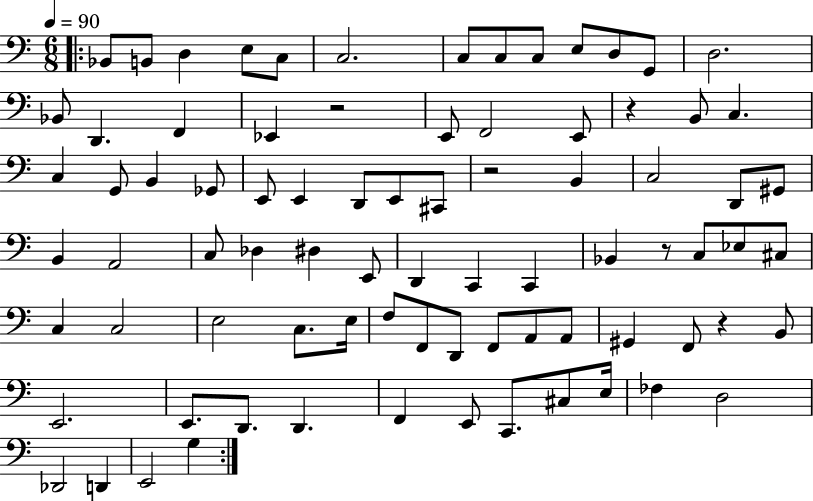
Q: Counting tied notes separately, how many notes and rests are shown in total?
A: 82